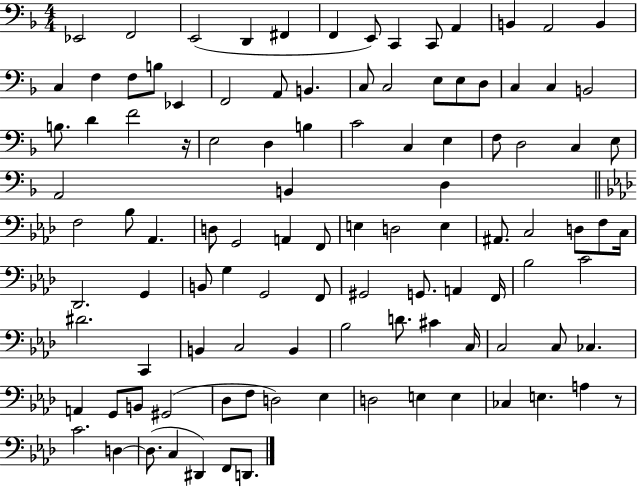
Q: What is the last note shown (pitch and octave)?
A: D2